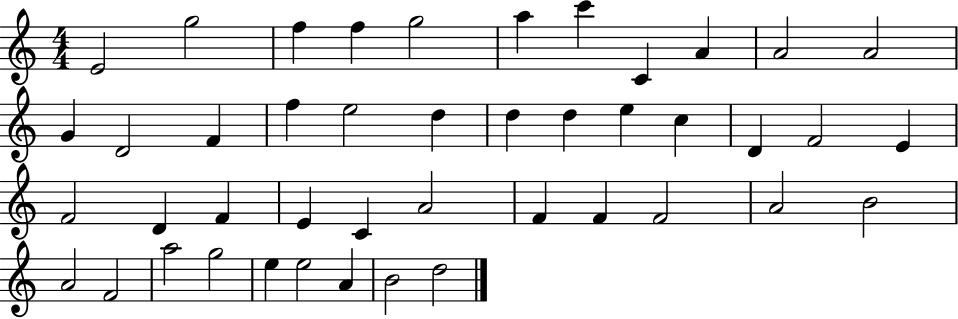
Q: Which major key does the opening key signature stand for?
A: C major